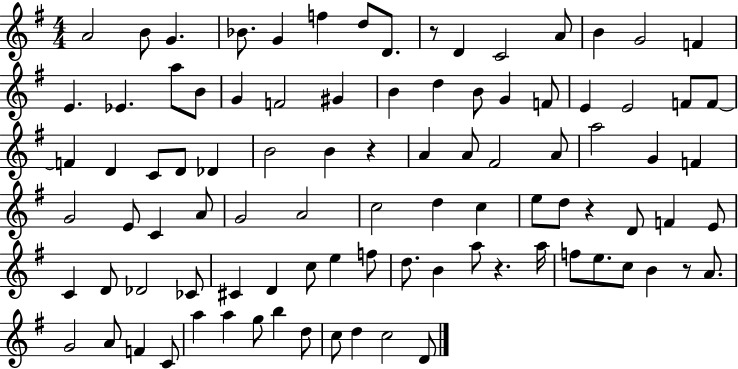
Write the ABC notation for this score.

X:1
T:
M:4/4
L:1/8
K:G
A4 B G3 | _B3/2 G2 =f2 d D3/2 | z D2 C4 A | B2 G4 =F2 |
E3 _E3 a B | G2 =F4 ^G2 | B2 d2 B G2 =F | E2 E4 =F =F- |
=F2 D2 C D _D2 | B4 B2 z2 | A2 A F4 A | a4 G2 =F2 |
G4 E C2 A | G4 A4 | c4 d2 c2 | e d z2 D =F2 E |
C2 D _D4 _C | ^C2 D2 =c e2 =f | d3/2 B2 a z3 a/2 | =f e3/2 c B2 z A3/2 |
G4 A =F2 C | a2 a2 g b2 d | c d2 c4 D |]